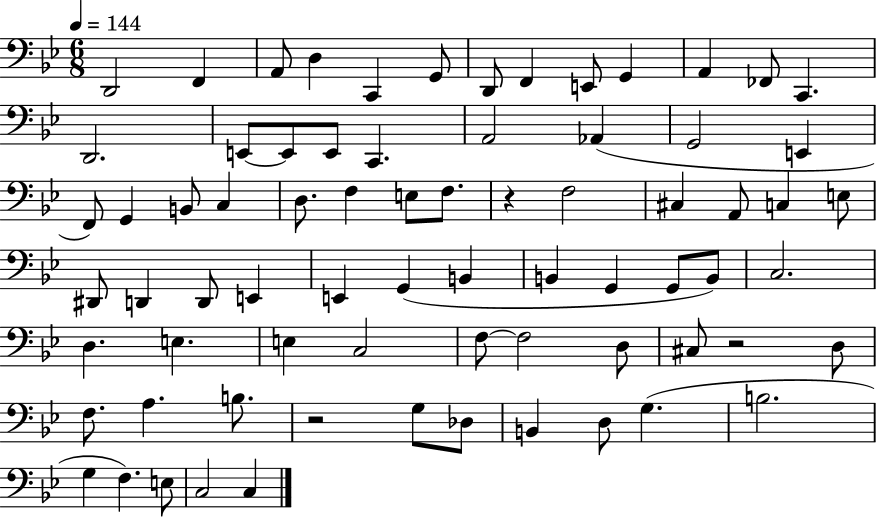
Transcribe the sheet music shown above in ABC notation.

X:1
T:
M:6/8
L:1/8
Q:1/4=144
K:Bb clef=bass
D,,4 F,,2 | A,, D,2 C,,2 G,, | D,, F,,2 =E,, G,,2 | A,,2 _F,, C,,3 |
D,,6 | =E,,- =E,, =E,, C,,3 | A,,4 (_A,,2 | G,,4 =E,,2 |
F,,) G,,2 =B,, C,2 | D,3/2 F,2 =E, F,3/2 | z2 F,4 | ^C,2 A,, =C,2 =E, |
^D,, =D,,2 =D,, =E,,2 | =E,,2 (G,,2 =B,,2 | =B,,2 G,,2 G,, =B,,) | C,6 |
D,3 =E,3 | =E,2 C,4 | F,- F,4 D, | ^C, z4 D, |
F,3/2 A,3 =B,3/2 | z4 G, _D, | =B,,2 D, (G,3 | =B,6 |
G,2 F,3) =E, | C,4 C,2 |]